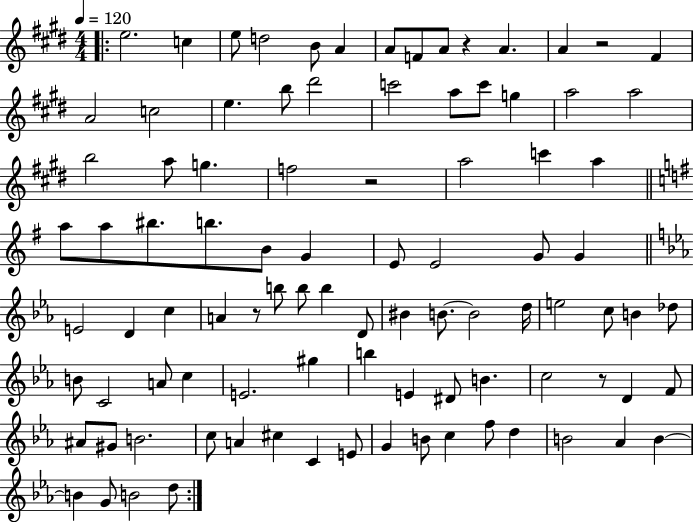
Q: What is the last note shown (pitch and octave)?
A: D5